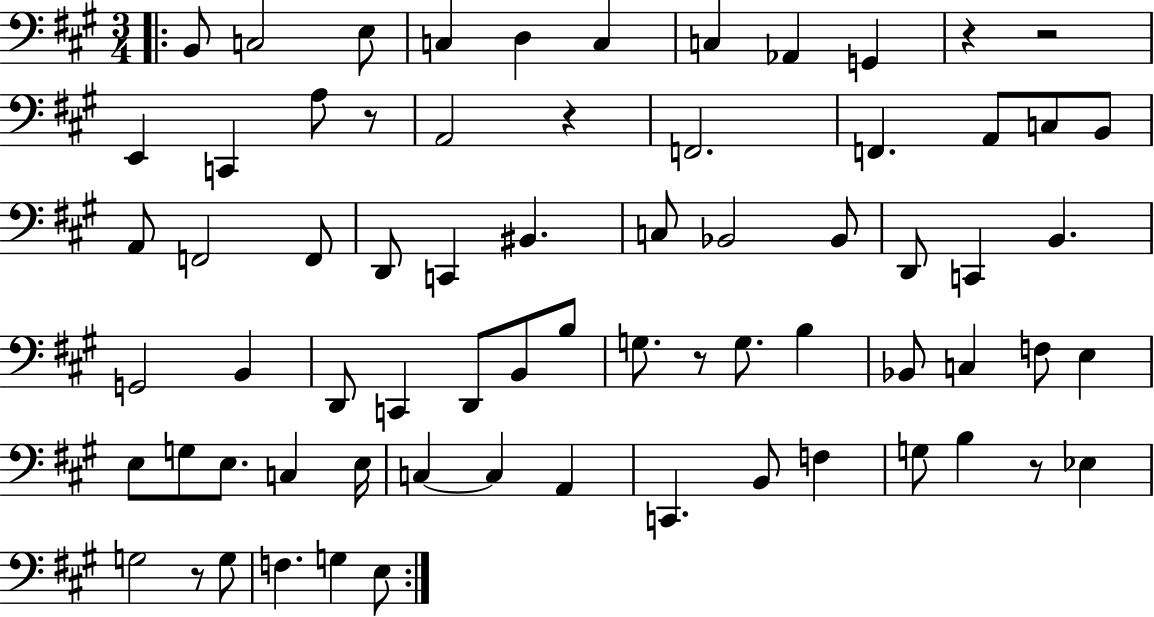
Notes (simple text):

B2/e C3/h E3/e C3/q D3/q C3/q C3/q Ab2/q G2/q R/q R/h E2/q C2/q A3/e R/e A2/h R/q F2/h. F2/q. A2/e C3/e B2/e A2/e F2/h F2/e D2/e C2/q B#2/q. C3/e Bb2/h Bb2/e D2/e C2/q B2/q. G2/h B2/q D2/e C2/q D2/e B2/e B3/e G3/e. R/e G3/e. B3/q Bb2/e C3/q F3/e E3/q E3/e G3/e E3/e. C3/q E3/s C3/q C3/q A2/q C2/q. B2/e F3/q G3/e B3/q R/e Eb3/q G3/h R/e G3/e F3/q. G3/q E3/e